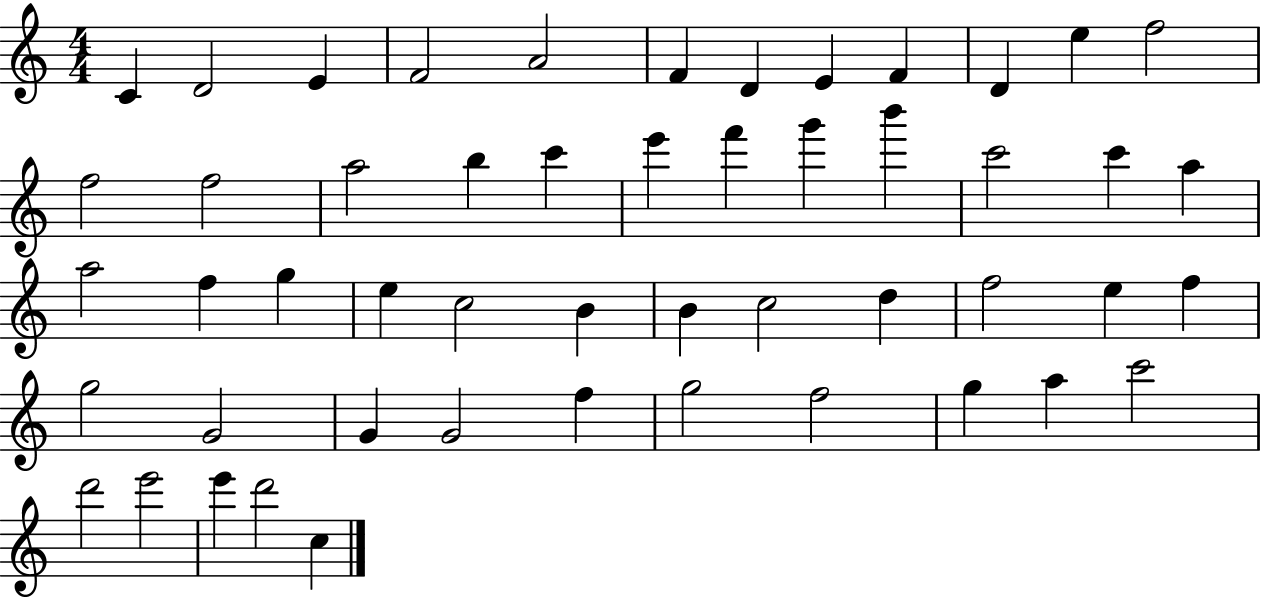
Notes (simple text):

C4/q D4/h E4/q F4/h A4/h F4/q D4/q E4/q F4/q D4/q E5/q F5/h F5/h F5/h A5/h B5/q C6/q E6/q F6/q G6/q B6/q C6/h C6/q A5/q A5/h F5/q G5/q E5/q C5/h B4/q B4/q C5/h D5/q F5/h E5/q F5/q G5/h G4/h G4/q G4/h F5/q G5/h F5/h G5/q A5/q C6/h D6/h E6/h E6/q D6/h C5/q